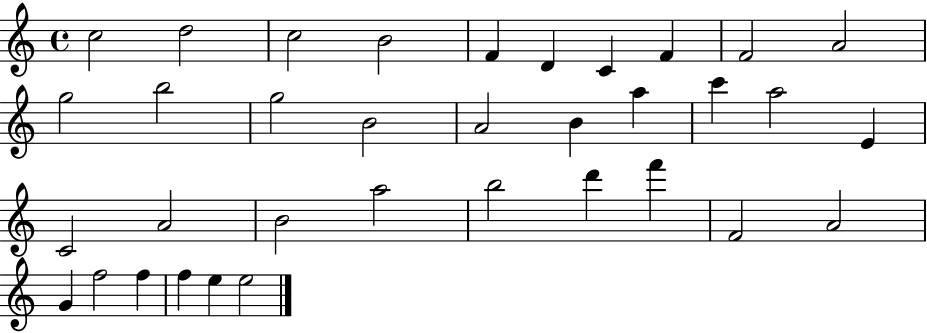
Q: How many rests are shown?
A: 0